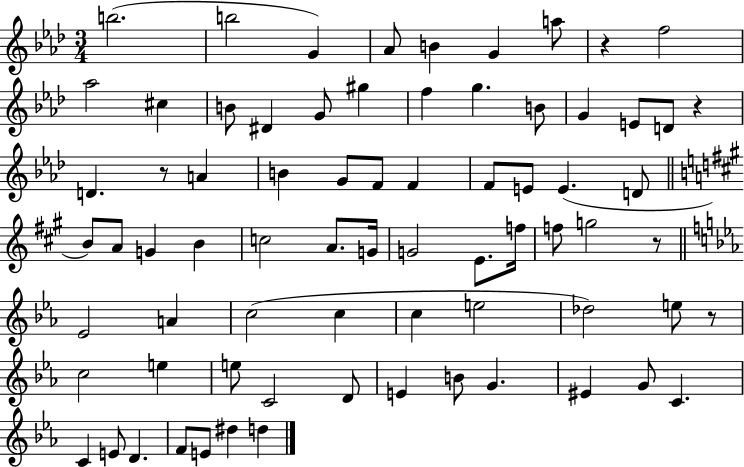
X:1
T:
M:3/4
L:1/8
K:Ab
(=b6 | =b4 G2) | A =B2 G2 =a | z2 f4 |
a4 ^c2 | =B ^D2 G ^g2 | f2 g3 =B | G2 =E =D z2 |
=D3 z =A2 | =B2 G F F2 | F =E (=E3 =D ||
K:A
B) A =G2 B2 | =c4 A3/2 =G/2 | =G4 E3/2 =f/2 | =f =g4 z ||
K:Cm
E4 =A2 | (c4 c2 | c2 =e4 | _d4) =e z |
c4 =e2 | =e C4 D | =E2 =B G3 | ^E2 G C3 |
C2 =E D3 | F =E ^d2 =d2 |]